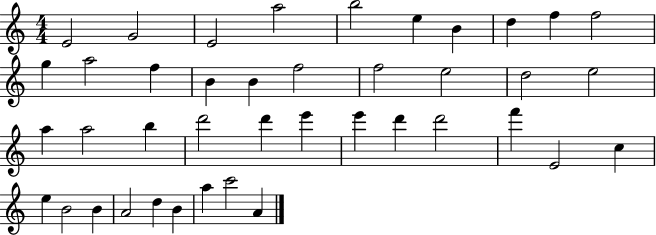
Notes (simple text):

E4/h G4/h E4/h A5/h B5/h E5/q B4/q D5/q F5/q F5/h G5/q A5/h F5/q B4/q B4/q F5/h F5/h E5/h D5/h E5/h A5/q A5/h B5/q D6/h D6/q E6/q E6/q D6/q D6/h F6/q E4/h C5/q E5/q B4/h B4/q A4/h D5/q B4/q A5/q C6/h A4/q